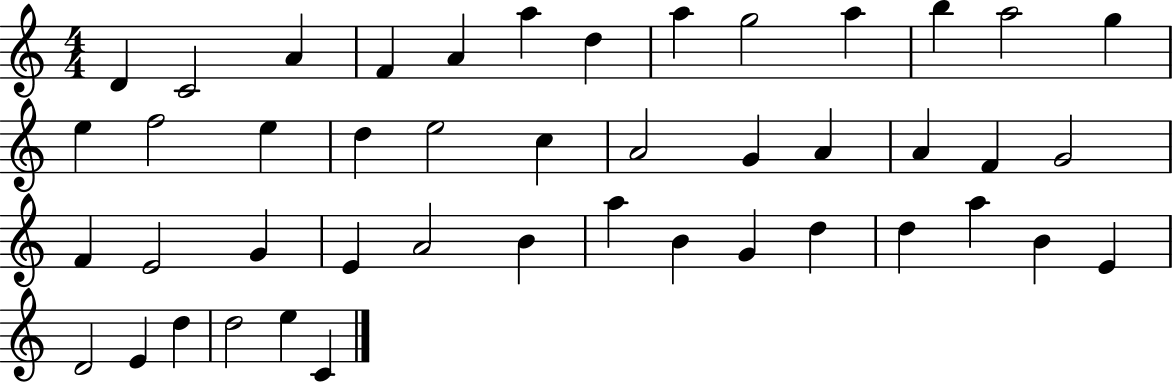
X:1
T:
M:4/4
L:1/8
K:C
D2 C4 A2 | F2 A2 a2 d2 | a2 g4 a2 | b2 a4 g2 |
e2 f4 e2 | d2 e4 c2 | A4 G2 A2 | A2 F2 G4 |
F2 E4 G2 | E2 A4 B2 | a2 B2 G2 d2 | d2 a2 B2 E2 |
D4 E2 d2 | d4 e2 C2 |]